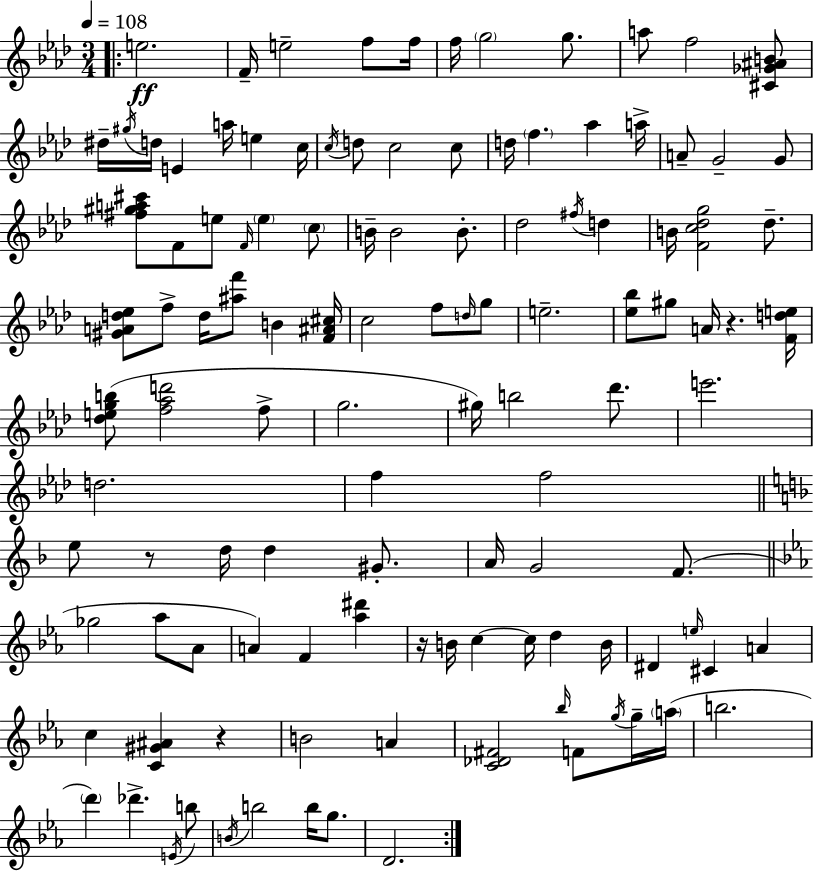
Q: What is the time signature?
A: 3/4